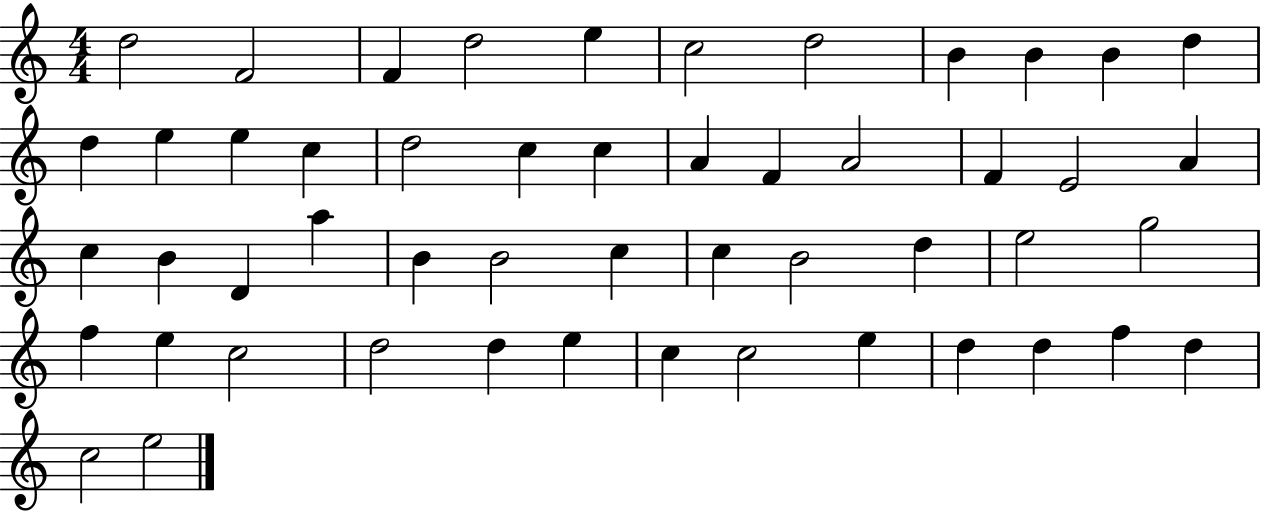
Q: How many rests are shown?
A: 0